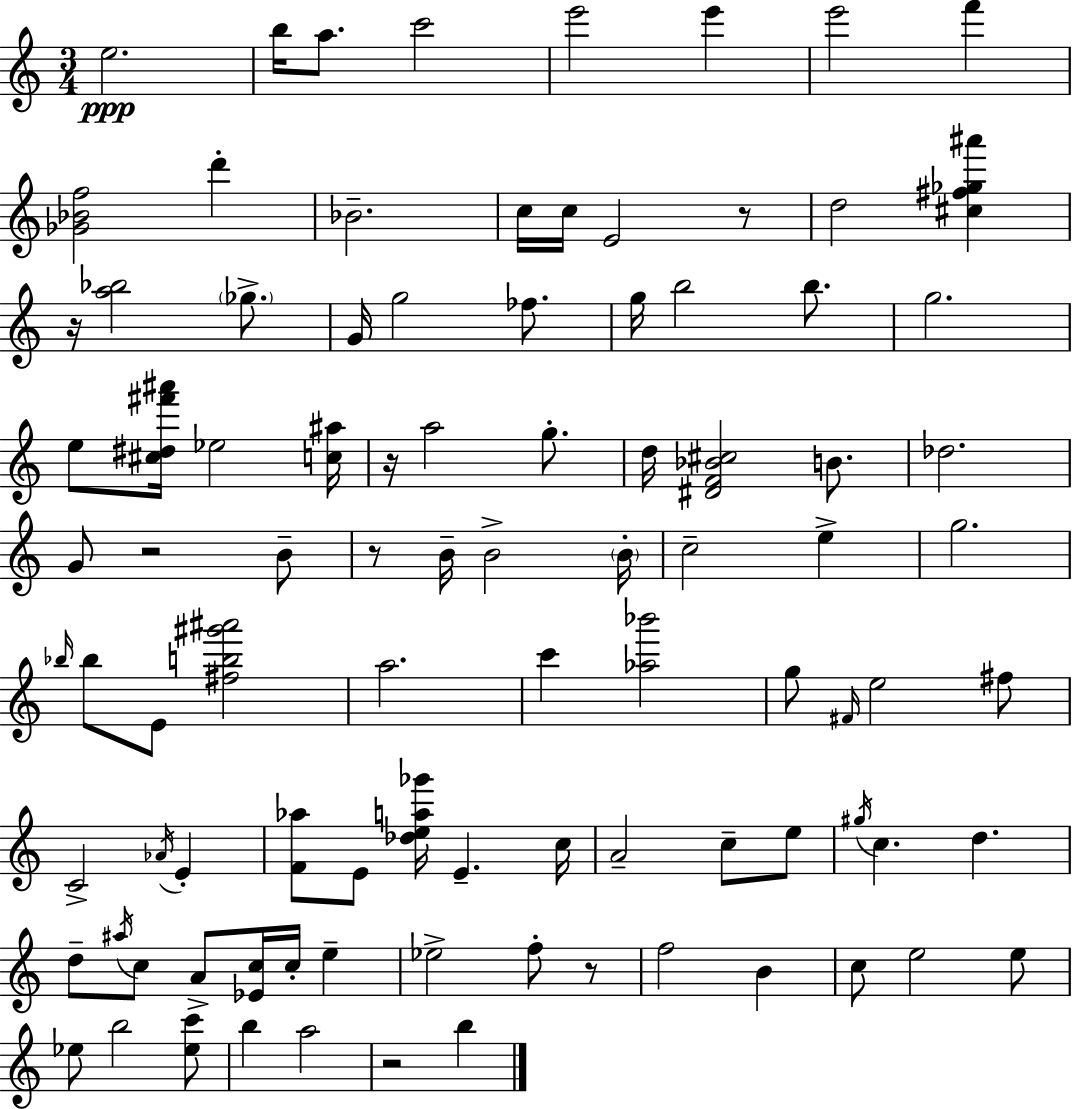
{
  \clef treble
  \numericTimeSignature
  \time 3/4
  \key c \major
  e''2.\ppp | b''16 a''8. c'''2 | e'''2 e'''4 | e'''2 f'''4 | \break <ges' bes' f''>2 d'''4-. | bes'2.-- | c''16 c''16 e'2 r8 | d''2 <cis'' fis'' ges'' ais'''>4 | \break r16 <a'' bes''>2 \parenthesize ges''8.-> | g'16 g''2 fes''8. | g''16 b''2 b''8. | g''2. | \break e''8 <cis'' dis'' fis''' ais'''>16 ees''2 <c'' ais''>16 | r16 a''2 g''8.-. | d''16 <dis' f' bes' cis''>2 b'8. | des''2. | \break g'8 r2 b'8-- | r8 b'16-- b'2-> \parenthesize b'16-. | c''2-- e''4-> | g''2. | \break \grace { bes''16 } bes''8 e'8 <fis'' b'' gis''' ais'''>2 | a''2. | c'''4 <aes'' bes'''>2 | g''8 \grace { fis'16 } e''2 fis''8 | \break c'2-> \acciaccatura { aes'16 } e'4-. | <f' aes''>8 e'8 <des'' e'' a'' ges'''>16 e'4.-- c''16 | a'2-- c''8-- e''8 | \acciaccatura { gis''16 } c''4. d''4. | \break d''8-- \acciaccatura { ais''16 } c''8 a'8-> <ees' c''>16 c''16-. e''4-- | ees''2-> f''8-. r8 | f''2 b'4 | c''8 e''2 e''8 | \break ees''8 b''2 <ees'' c'''>8 | b''4 a''2 | r2 b''4 | \bar "|."
}